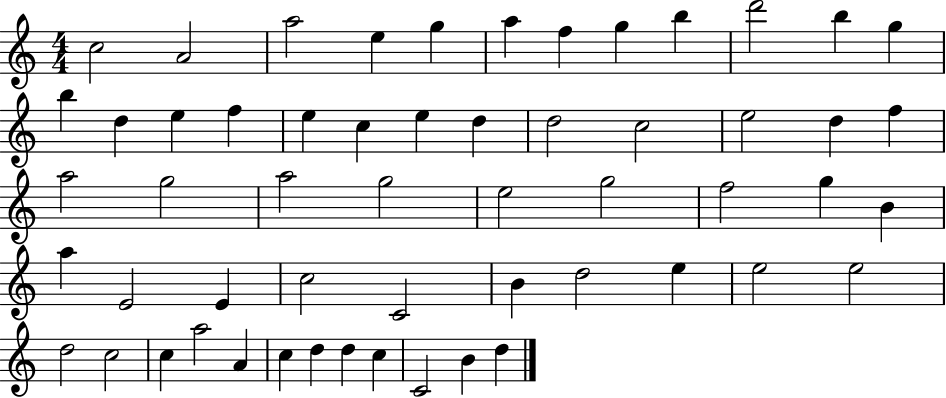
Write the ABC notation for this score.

X:1
T:
M:4/4
L:1/8
K:C
c4 A4 | a4 e2 g2 | a2 f2 g2 b2 | d'4 b2 g2 |
b2 d2 e2 f2 | e2 c2 e2 d2 | d4 c4 | e4 d2 f2 |
a4 g4 | a4 g4 | e4 g4 | f4 g2 B2 |
a2 E4 E2 | c4 C4 | B2 d4 e2 | e4 e4 |
d4 c4 | c2 a4 A2 | c2 d2 d2 c2 | C4 B2 d2 |]